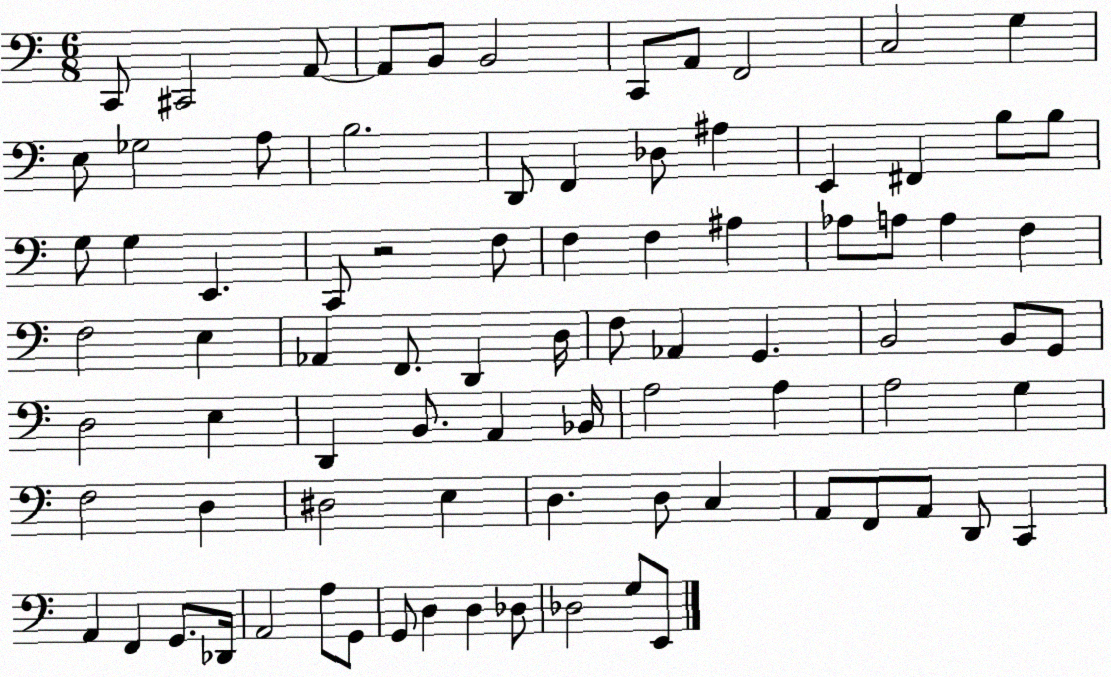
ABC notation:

X:1
T:
M:6/8
L:1/8
K:C clef=bass
C,, ^C,,4 A,,- | A,, B,, B,,4 | C,, A,, F,,4 | C,4 G,2 |
E, _G,4 A, | B,6 | D,, F,,2 _D, ^A,2 | E,,2 ^F,,2 B, B, |
G, G,2 E,,3 | C,, z4 F, | F,2 F,2 ^A,2 | _A, =A, =A,2 F,2 |
F,4 E,2 | _A,,2 F,,3/2 D,,2 D,/2 | F, _A,,2 G,,3 | B,,4 B,, G,, |
D,4 E,2 | D,,2 B,,3/2 A,,2 _B,,/2 | A,4 A,2 | A,4 G,2 |
F,4 D,2 | ^D,4 E,2 | D,3 D, C,2 | A,, F,, A,, D,, C,,2 |
A,,2 F,,2 G,,3/2 _D,,/2 | A,,4 A, G,, | G,, D,2 D,2 _D, | _D,4 G, E,, |]